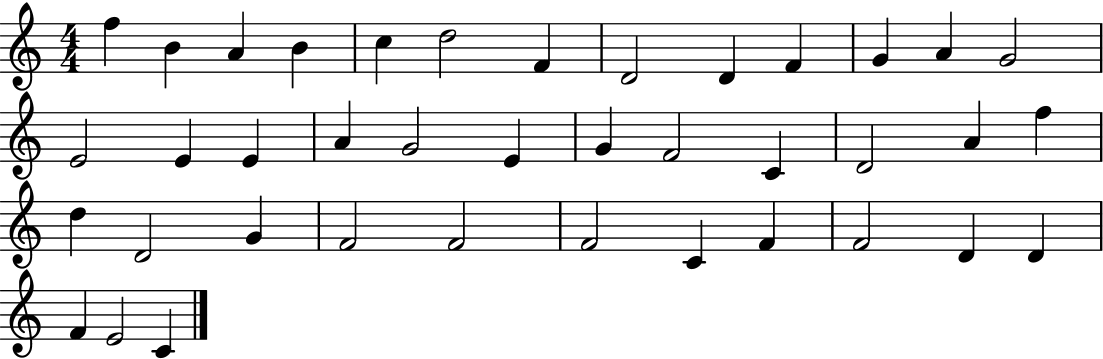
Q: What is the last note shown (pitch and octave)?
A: C4